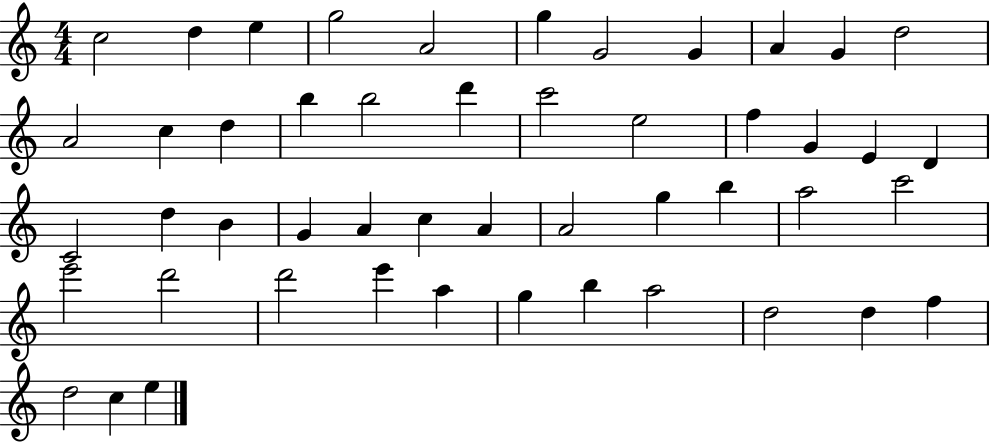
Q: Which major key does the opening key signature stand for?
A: C major